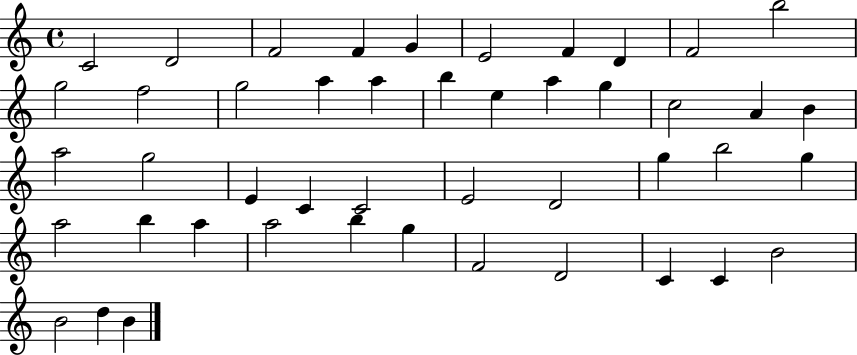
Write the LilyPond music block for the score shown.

{
  \clef treble
  \time 4/4
  \defaultTimeSignature
  \key c \major
  c'2 d'2 | f'2 f'4 g'4 | e'2 f'4 d'4 | f'2 b''2 | \break g''2 f''2 | g''2 a''4 a''4 | b''4 e''4 a''4 g''4 | c''2 a'4 b'4 | \break a''2 g''2 | e'4 c'4 c'2 | e'2 d'2 | g''4 b''2 g''4 | \break a''2 b''4 a''4 | a''2 b''4 g''4 | f'2 d'2 | c'4 c'4 b'2 | \break b'2 d''4 b'4 | \bar "|."
}